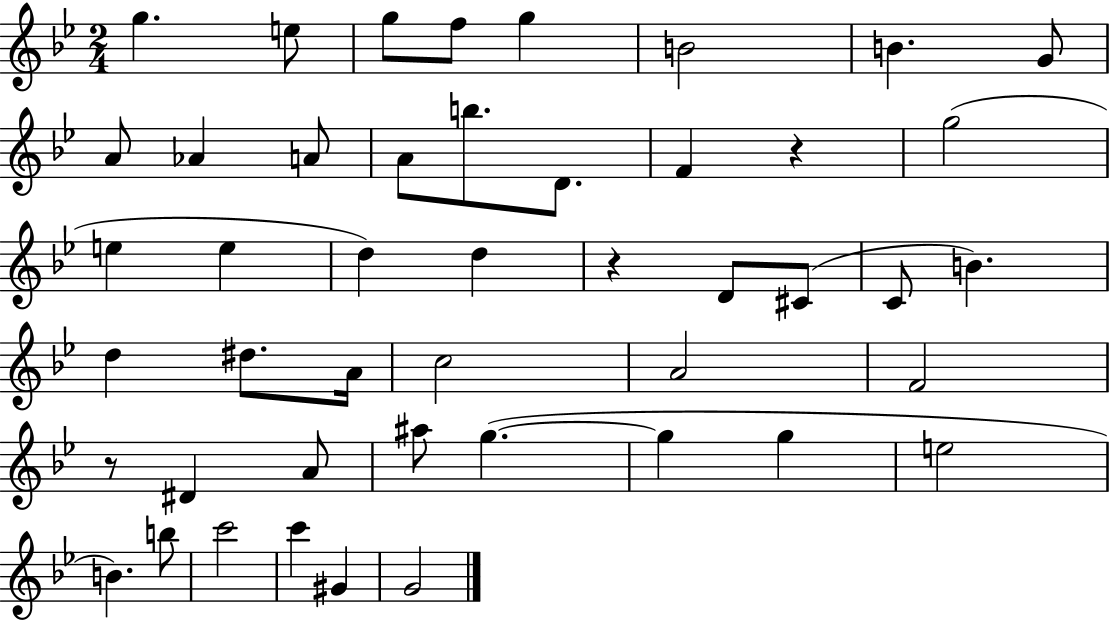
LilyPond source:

{
  \clef treble
  \numericTimeSignature
  \time 2/4
  \key bes \major
  g''4. e''8 | g''8 f''8 g''4 | b'2 | b'4. g'8 | \break a'8 aes'4 a'8 | a'8 b''8. d'8. | f'4 r4 | g''2( | \break e''4 e''4 | d''4) d''4 | r4 d'8 cis'8( | c'8 b'4.) | \break d''4 dis''8. a'16 | c''2 | a'2 | f'2 | \break r8 dis'4 a'8 | ais''8 g''4.~( | g''4 g''4 | e''2 | \break b'4.) b''8 | c'''2 | c'''4 gis'4 | g'2 | \break \bar "|."
}